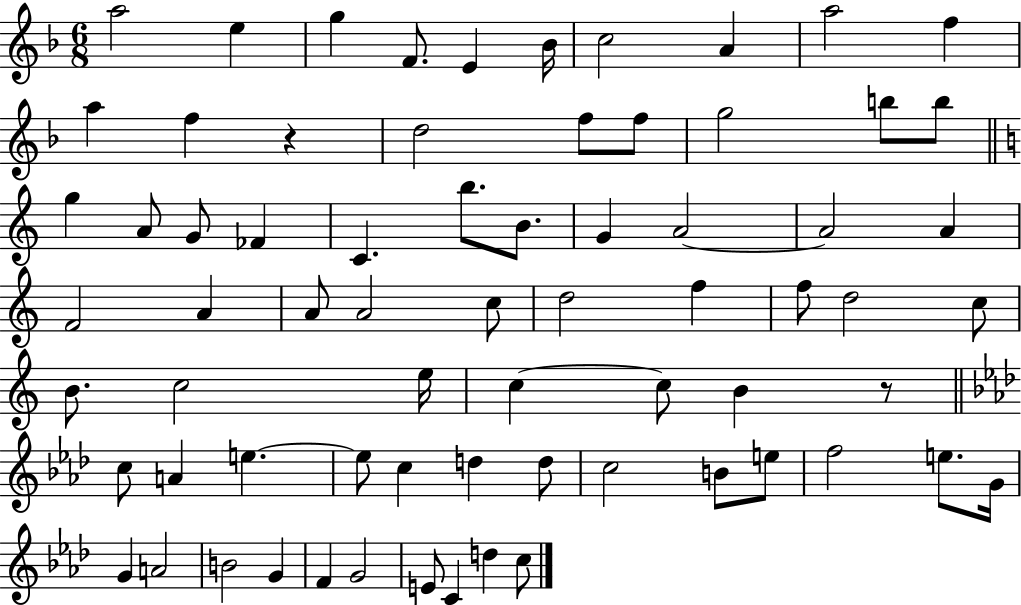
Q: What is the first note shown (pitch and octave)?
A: A5